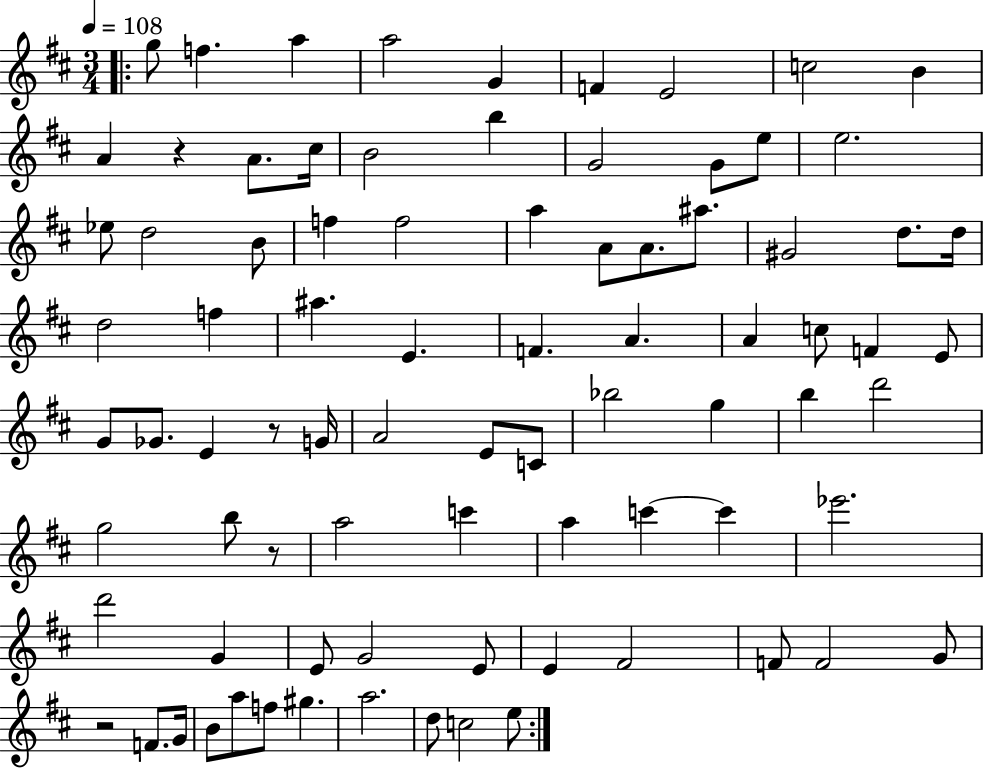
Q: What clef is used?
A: treble